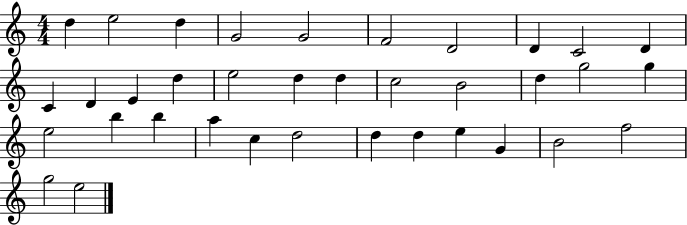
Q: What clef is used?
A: treble